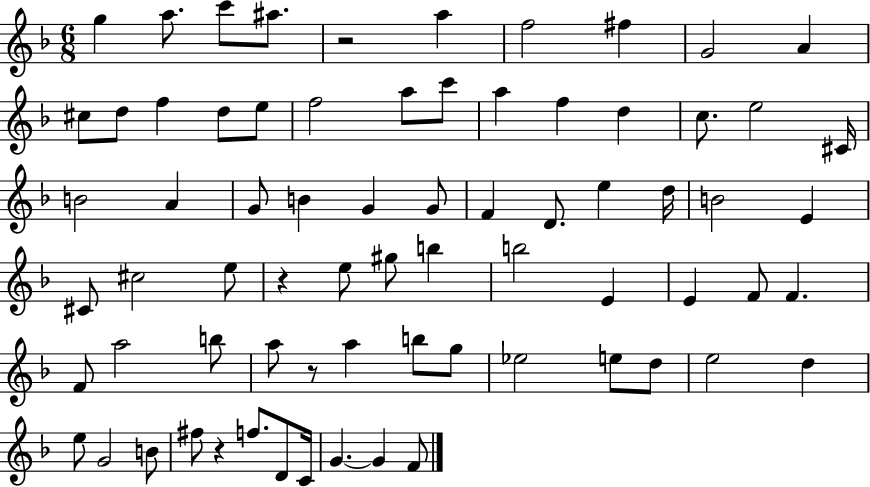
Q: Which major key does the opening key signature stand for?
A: F major